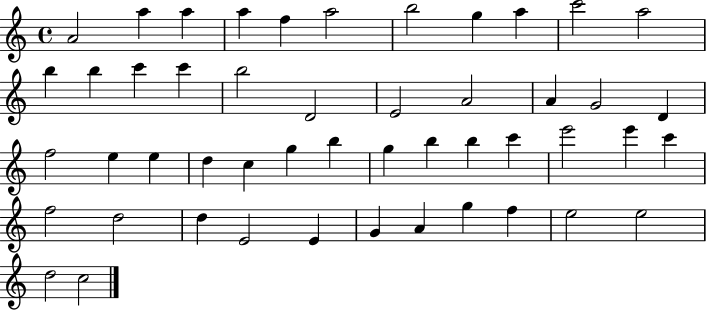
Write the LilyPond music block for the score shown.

{
  \clef treble
  \time 4/4
  \defaultTimeSignature
  \key c \major
  a'2 a''4 a''4 | a''4 f''4 a''2 | b''2 g''4 a''4 | c'''2 a''2 | \break b''4 b''4 c'''4 c'''4 | b''2 d'2 | e'2 a'2 | a'4 g'2 d'4 | \break f''2 e''4 e''4 | d''4 c''4 g''4 b''4 | g''4 b''4 b''4 c'''4 | e'''2 e'''4 c'''4 | \break f''2 d''2 | d''4 e'2 e'4 | g'4 a'4 g''4 f''4 | e''2 e''2 | \break d''2 c''2 | \bar "|."
}